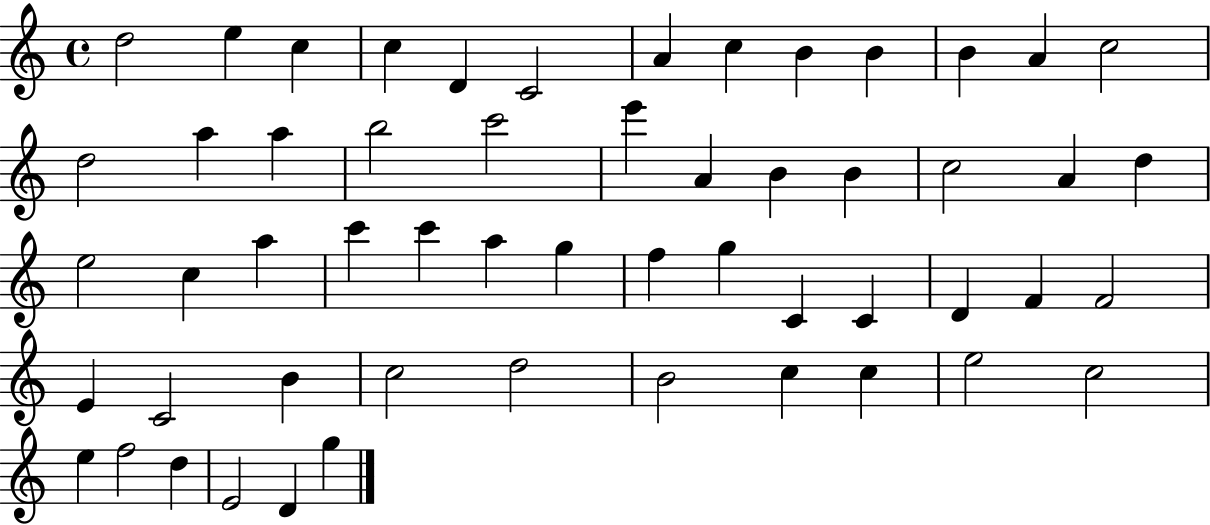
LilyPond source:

{
  \clef treble
  \time 4/4
  \defaultTimeSignature
  \key c \major
  d''2 e''4 c''4 | c''4 d'4 c'2 | a'4 c''4 b'4 b'4 | b'4 a'4 c''2 | \break d''2 a''4 a''4 | b''2 c'''2 | e'''4 a'4 b'4 b'4 | c''2 a'4 d''4 | \break e''2 c''4 a''4 | c'''4 c'''4 a''4 g''4 | f''4 g''4 c'4 c'4 | d'4 f'4 f'2 | \break e'4 c'2 b'4 | c''2 d''2 | b'2 c''4 c''4 | e''2 c''2 | \break e''4 f''2 d''4 | e'2 d'4 g''4 | \bar "|."
}